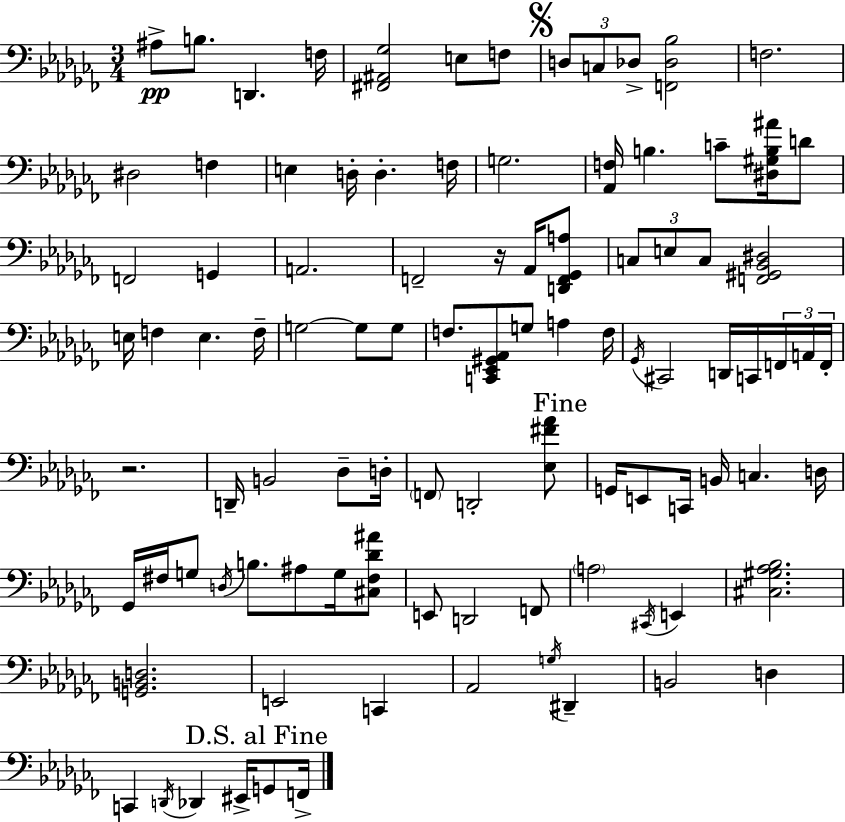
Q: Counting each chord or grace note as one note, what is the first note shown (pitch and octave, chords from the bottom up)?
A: A#3